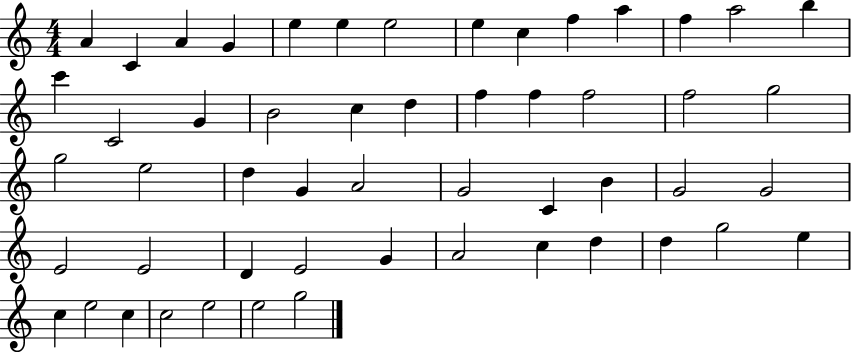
{
  \clef treble
  \numericTimeSignature
  \time 4/4
  \key c \major
  a'4 c'4 a'4 g'4 | e''4 e''4 e''2 | e''4 c''4 f''4 a''4 | f''4 a''2 b''4 | \break c'''4 c'2 g'4 | b'2 c''4 d''4 | f''4 f''4 f''2 | f''2 g''2 | \break g''2 e''2 | d''4 g'4 a'2 | g'2 c'4 b'4 | g'2 g'2 | \break e'2 e'2 | d'4 e'2 g'4 | a'2 c''4 d''4 | d''4 g''2 e''4 | \break c''4 e''2 c''4 | c''2 e''2 | e''2 g''2 | \bar "|."
}